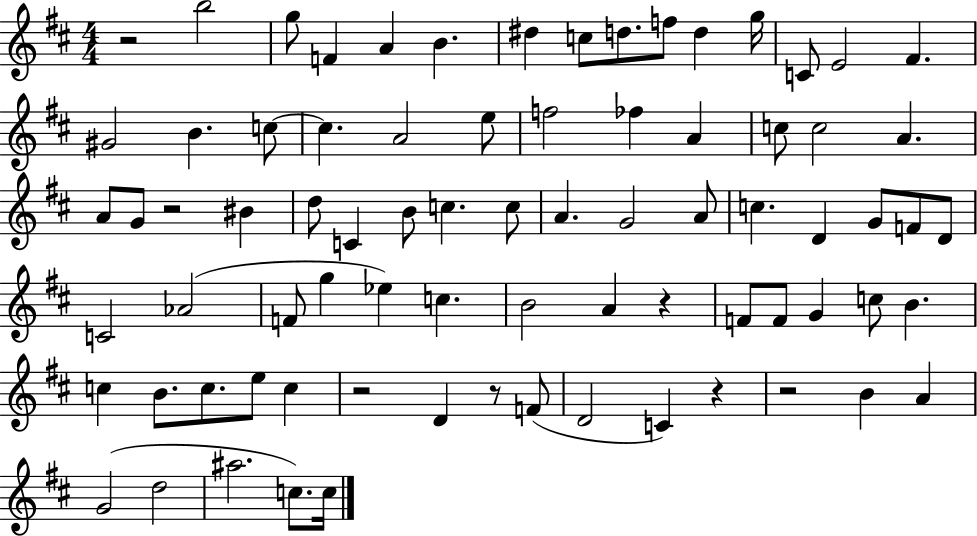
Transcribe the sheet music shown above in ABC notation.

X:1
T:
M:4/4
L:1/8
K:D
z4 b4 | g =F2 A2 B3 | ^d2 =c =d3/2 =f =d2 g/2 | =C E4 F3 |
^G4 B3 =c- | =c3 A4 e | =f4 _f2 A2 | =c =c4 A3 |
A G z4 ^B2 | d =C2 B =c3 =c | A3 G4 A | =c3 D2 G =F D |
=C4 (_A4 | =F g2 _e2) =c3 | B4 A2 z2 | =F =F G2 =c B3 |
=c2 B3/2 =c3/2 e =c2 | z4 D2 z (=F | D4 =C2) z2 | z4 B2 A2 |
(G4 d4 | ^a6 =c3/2) =c/2 |]